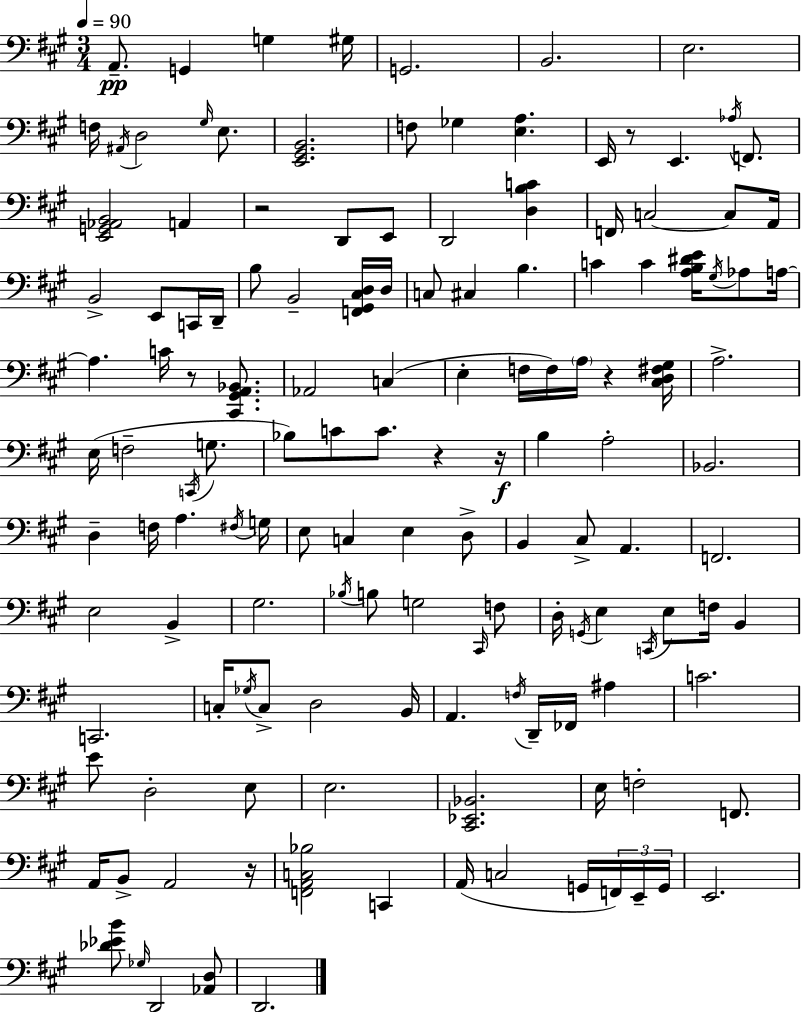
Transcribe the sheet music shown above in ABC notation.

X:1
T:
M:3/4
L:1/8
Q:1/4=90
K:A clef=bass
!pp!!tenuto!A,,3/2 =G,,2 =G,2 ^G,/2 | =G,,6 | B,,6 | E,6 |
=F,/2 {/^A,,/2} D,4 {G,/2} E,3/2 | [E,,G,,B,,]6 | =F, _G,2 [E,A,]3 | E,,/2 z E,,3 {/_A,/2} =F,,3/2 |
[E,,=G,,_A,,B,,]4 =A,,2 | z4 D,, E,, | D,,4 [D,B,=C]2 | =F,,/2 =C,4- =C, A,,/2 |
!accent!B,,4 E,, =C,,/2 !tenuto!D,,/2 | B, !tenuto!B,,4 [=F,,G,,C,D,]/2 D,/2 | =C, ^C,2 B,3 | =C2 =C2 [A,B,^DE]/2 {/G,/2} _A, =A,/2- |
A,3 =C/2 z [^C,,G,,A,,_B,,]3/2 | _A,,4 (=C,2 | .E,2 =F,/2 =F,/2) A,/2 z2 [C,D,^F,G,]/2 | !accent!A,6 |
(E,/2 !tenuto!=F,4 {/=C,,/2} =G,3/2 | _B,) =C =C3/2 z2 !f!z/2 | B,2 .A,4 | _B,,6 |
!tenuto!D,2 =F,/2 A,3 {/^F,/2} =G,/2 | E, =C,2 E,2 !accent!D, | B,,2 !accent!C, A,,3 | =F,,6 |
E,4 !accent!B,,2 | G,6 | {/_B,/2} =B, =G,4 {C,,/2} =F, | .D,/2 {/=G,,/2} E,2 {/=C,,/2} E, =F,/2 B,,2 |
=C,,6 | .=C,/2 {/_G,/2} !accent!=C, D,4 B,,/2 | A,,3 {/=F,/2} !tenuto!D,,/2 _F,,/2 ^A,2 | =C6 |
E .D,4 E, | E,6 | [C,,_E,,_B,,]6 | E,/2 .=F,4 =F,,3/2 |
A,,/2 !accent!B,, A,,4 z/2 | [=F,,A,,=C,_B,]4 =C,,2 | (A,,/2 =C,4 =G,,/2 (3=F,,/2) !tenuto!E,,/2 =G,,/2 | E,,6 |
[_D_EB] {_G,/2} =D,,4 [_A,,=D,] | D,,6 |]